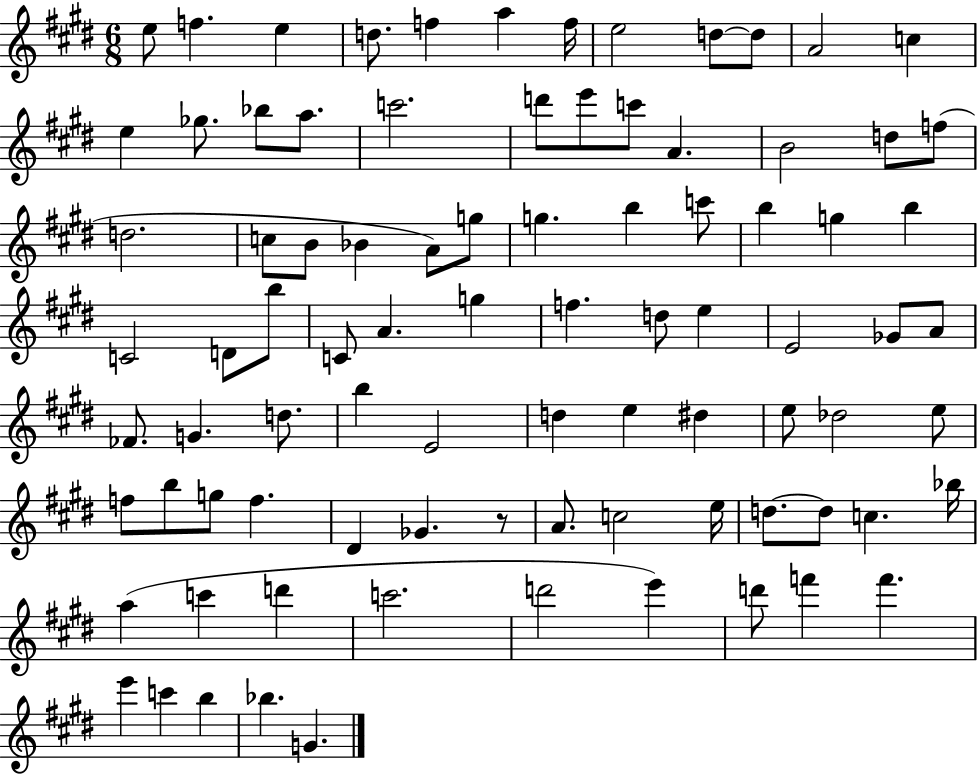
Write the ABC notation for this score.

X:1
T:
M:6/8
L:1/8
K:E
e =f3 e2 | =d3/2 =f2 a2 =f/2 | e4 =d- =d | A4 =c2 |
e2 _g3/2 _b a3/2 | =c'6 | =d' e' =c' A3 | B4 =d (=f |
=d6 | =c B _B2 A) =g | =g3 b2 =c' | b2 =g2 b2 |
=C4 =D b | =C A3 =g2 | =f3 =d e2 | E4 _G A |
_F3/2 =G3 =d3/2 | b2 E4 | =d2 e2 ^d2 | e _d4 e |
=f b =g =f3 | D2 _G3 z | A3/2 =c4 e/2 | =d3/2- =d =c3 _b/2 |
(a2 =c'2 =d'2 | =c'6 | =d'4 e'2) | =d' =f'2 =f'3 |
e'2 =c'2 b2 | _b3 =G3 |]